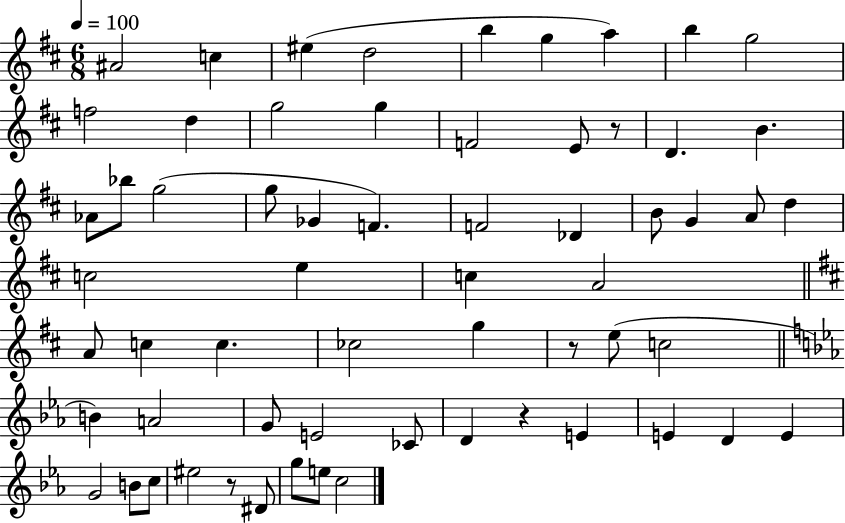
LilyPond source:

{
  \clef treble
  \numericTimeSignature
  \time 6/8
  \key d \major
  \tempo 4 = 100
  ais'2 c''4 | eis''4( d''2 | b''4 g''4 a''4) | b''4 g''2 | \break f''2 d''4 | g''2 g''4 | f'2 e'8 r8 | d'4. b'4. | \break aes'8 bes''8 g''2( | g''8 ges'4 f'4.) | f'2 des'4 | b'8 g'4 a'8 d''4 | \break c''2 e''4 | c''4 a'2 | \bar "||" \break \key d \major a'8 c''4 c''4. | ces''2 g''4 | r8 e''8( c''2 | \bar "||" \break \key c \minor b'4) a'2 | g'8 e'2 ces'8 | d'4 r4 e'4 | e'4 d'4 e'4 | \break g'2 b'8 c''8 | eis''2 r8 dis'8 | g''8 e''8 c''2 | \bar "|."
}